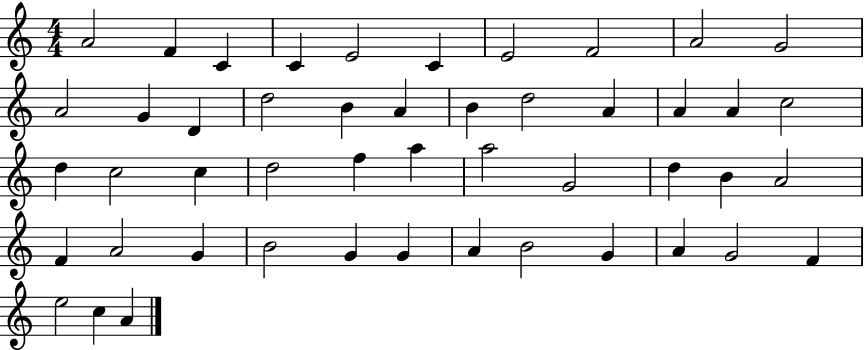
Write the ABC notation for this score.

X:1
T:
M:4/4
L:1/8
K:C
A4 F2 C2 | C2 E4 C2 | E4 F4 | A4 G4 |
A4 G2 D2 | d4 B2 A2 | B2 d4 A2 | A2 A2 c4 |
d2 c4 c2 | d4 f2 a2 | a4 G4 | d2 B2 A4 |
F2 A4 G2 | B4 G2 G2 | A2 B4 G2 | A2 G4 F2 |
e4 c2 A2 |]